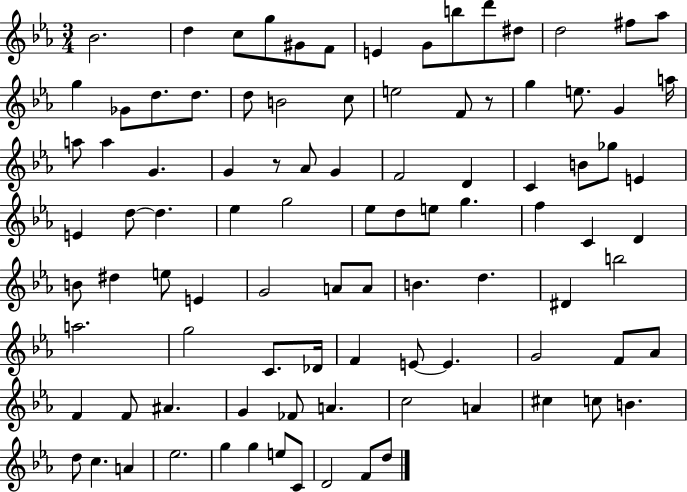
Bb4/h. D5/q C5/e G5/e G#4/e F4/e E4/q G4/e B5/e D6/e D#5/e D5/h F#5/e Ab5/e G5/q Gb4/e D5/e. D5/e. D5/e B4/h C5/e E5/h F4/e R/e G5/q E5/e. G4/q A5/s A5/e A5/q G4/q. G4/q R/e Ab4/e G4/q F4/h D4/q C4/q B4/e Gb5/e E4/q E4/q D5/e D5/q. Eb5/q G5/h Eb5/e D5/e E5/e G5/q. F5/q C4/q D4/q B4/e D#5/q E5/e E4/q G4/h A4/e A4/e B4/q. D5/q. D#4/q B5/h A5/h. G5/h C4/e. Db4/s F4/q E4/e E4/q. G4/h F4/e Ab4/e F4/q F4/e A#4/q. G4/q Fb4/e A4/q. C5/h A4/q C#5/q C5/e B4/q. D5/e C5/q. A4/q Eb5/h. G5/q G5/q E5/e C4/e D4/h F4/e D5/e